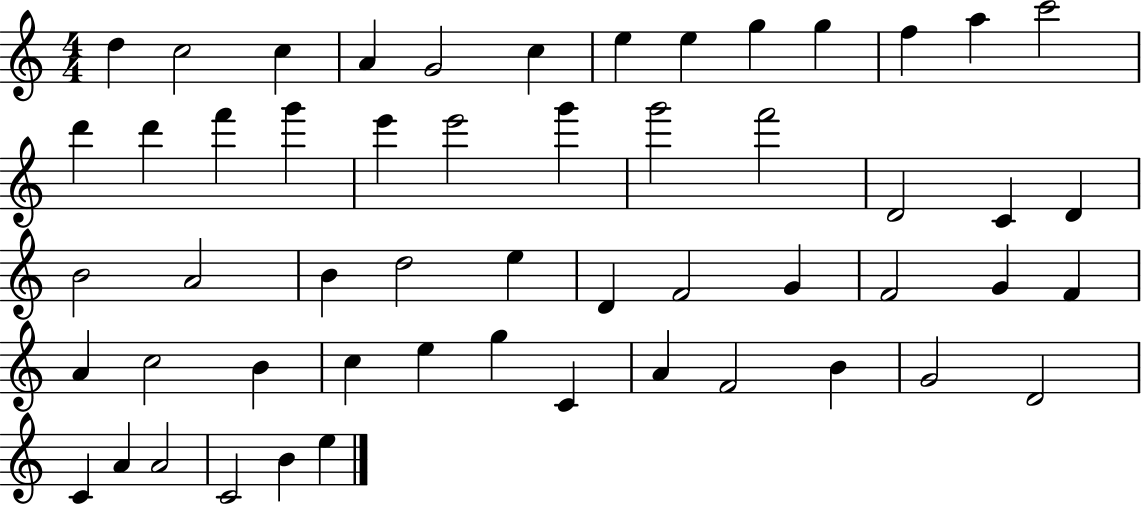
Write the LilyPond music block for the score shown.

{
  \clef treble
  \numericTimeSignature
  \time 4/4
  \key c \major
  d''4 c''2 c''4 | a'4 g'2 c''4 | e''4 e''4 g''4 g''4 | f''4 a''4 c'''2 | \break d'''4 d'''4 f'''4 g'''4 | e'''4 e'''2 g'''4 | g'''2 f'''2 | d'2 c'4 d'4 | \break b'2 a'2 | b'4 d''2 e''4 | d'4 f'2 g'4 | f'2 g'4 f'4 | \break a'4 c''2 b'4 | c''4 e''4 g''4 c'4 | a'4 f'2 b'4 | g'2 d'2 | \break c'4 a'4 a'2 | c'2 b'4 e''4 | \bar "|."
}